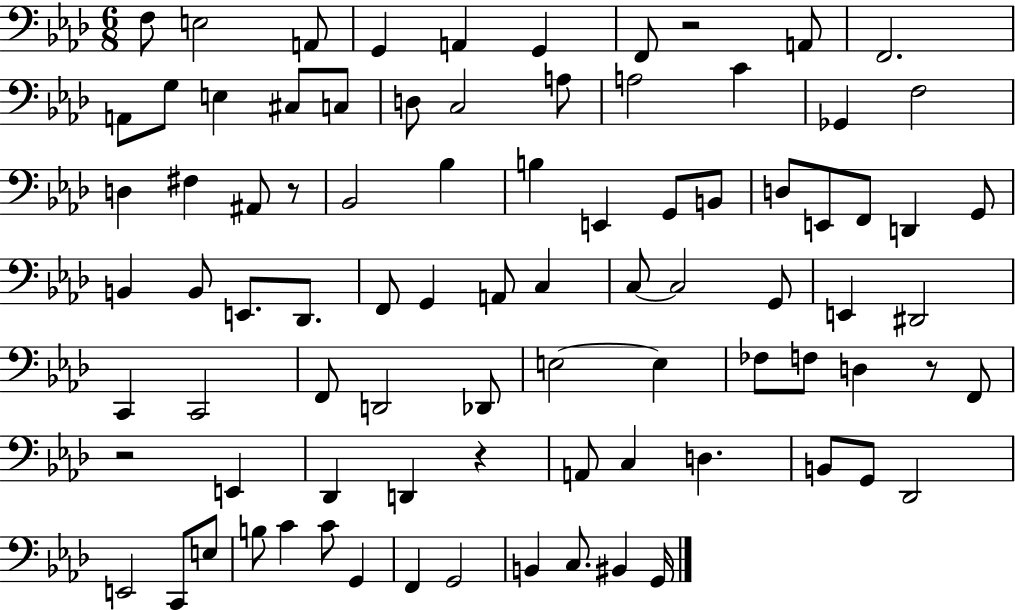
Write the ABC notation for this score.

X:1
T:
M:6/8
L:1/8
K:Ab clef=bass
F, =E,4 =A,, | G,,2 =A,,2 G,,2 | F,, z4 =A,, | F,,6 |
=A,, G, =E,2 ^C, =C, | =D, C,4 =A, | =A,4 C2 | _G,,2 F,4 |
=D,2 ^F,2 ^A,, z | B,,4 B,2 | =B,2 =E,,2 G,, =B,, | =D, =E,, F,, =D,,2 G,, |
=B,,2 =B,, =E,,3/2 D,,3/2 | F,, G,,2 =A,, C,2 | C,- C,4 G,, | =E,,2 ^D,,4 |
C,,2 C,,4 | F,, =D,,4 _D,, | =E,4- =E,2 | _F, =F, =D,2 z =F,, |
z4 =E,,2 | D,,2 =D,,2 z2 | =A,, C,2 =D,3 | =B,, G,, D,,4 |
=E,,4 C,, =E, | =B, C2 C G,,2 | F,,2 G,,4 | =B,,2 C,3/2 ^B,,2 G,,/2 |]